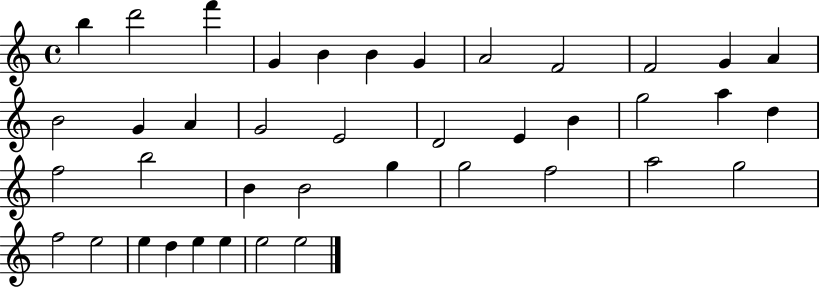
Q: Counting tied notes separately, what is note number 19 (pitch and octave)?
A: E4